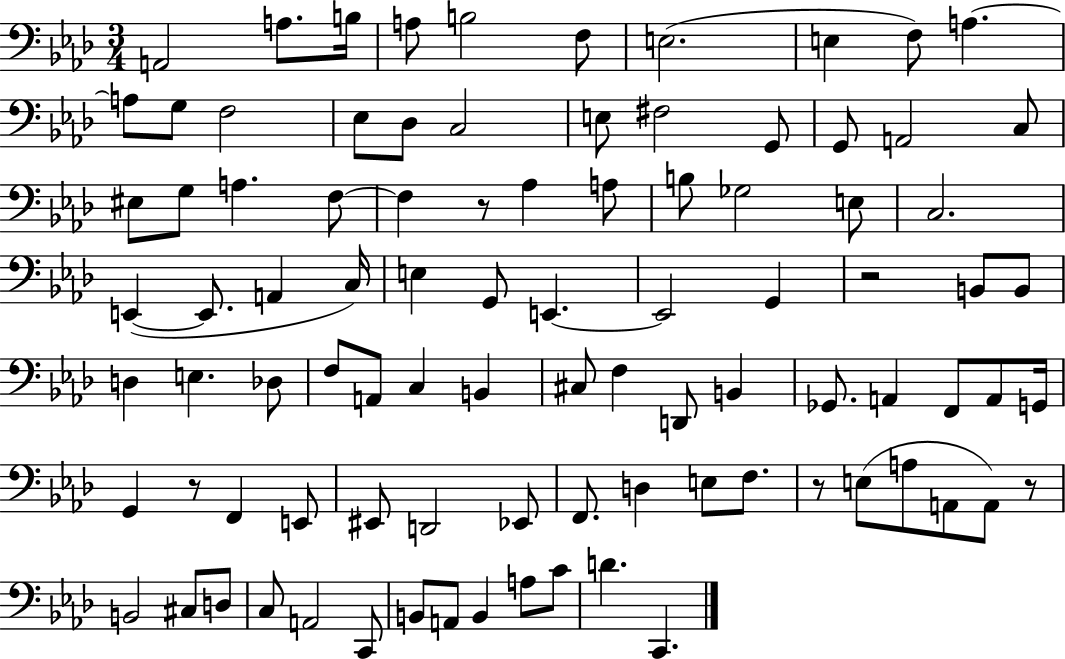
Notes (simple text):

A2/h A3/e. B3/s A3/e B3/h F3/e E3/h. E3/q F3/e A3/q. A3/e G3/e F3/h Eb3/e Db3/e C3/h E3/e F#3/h G2/e G2/e A2/h C3/e E#3/e G3/e A3/q. F3/e F3/q R/e Ab3/q A3/e B3/e Gb3/h E3/e C3/h. E2/q E2/e. A2/q C3/s E3/q G2/e E2/q. E2/h G2/q R/h B2/e B2/e D3/q E3/q. Db3/e F3/e A2/e C3/q B2/q C#3/e F3/q D2/e B2/q Gb2/e. A2/q F2/e A2/e G2/s G2/q R/e F2/q E2/e E#2/e D2/h Eb2/e F2/e. D3/q E3/e F3/e. R/e E3/e A3/e A2/e A2/e R/e B2/h C#3/e D3/e C3/e A2/h C2/e B2/e A2/e B2/q A3/e C4/e D4/q. C2/q.